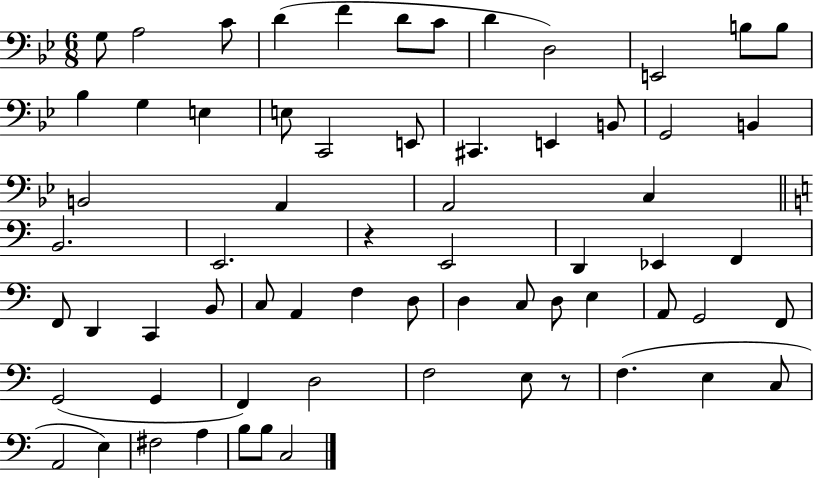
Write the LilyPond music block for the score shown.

{
  \clef bass
  \numericTimeSignature
  \time 6/8
  \key bes \major
  g8 a2 c'8 | d'4( f'4 d'8 c'8 | d'4 d2) | e,2 b8 b8 | \break bes4 g4 e4 | e8 c,2 e,8 | cis,4. e,4 b,8 | g,2 b,4 | \break b,2 a,4 | a,2 c4 | \bar "||" \break \key a \minor b,2. | e,2. | r4 e,2 | d,4 ees,4 f,4 | \break f,8 d,4 c,4 b,8 | c8 a,4 f4 d8 | d4 c8 d8 e4 | a,8 g,2 f,8 | \break g,2( g,4 | f,4) d2 | f2 e8 r8 | f4.( e4 c8 | \break a,2 e4) | fis2 a4 | b8 b8 c2 | \bar "|."
}